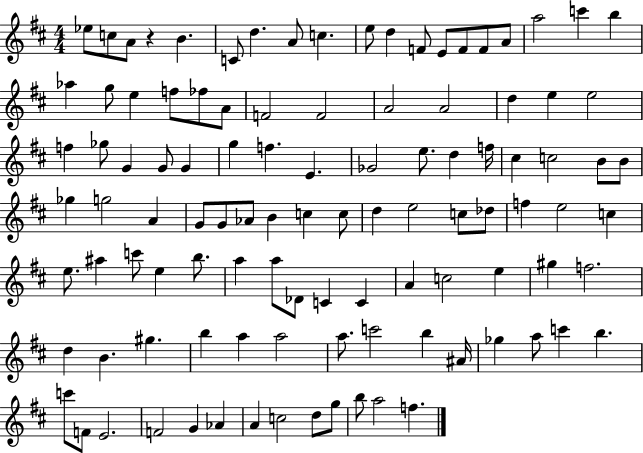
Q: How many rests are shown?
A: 1